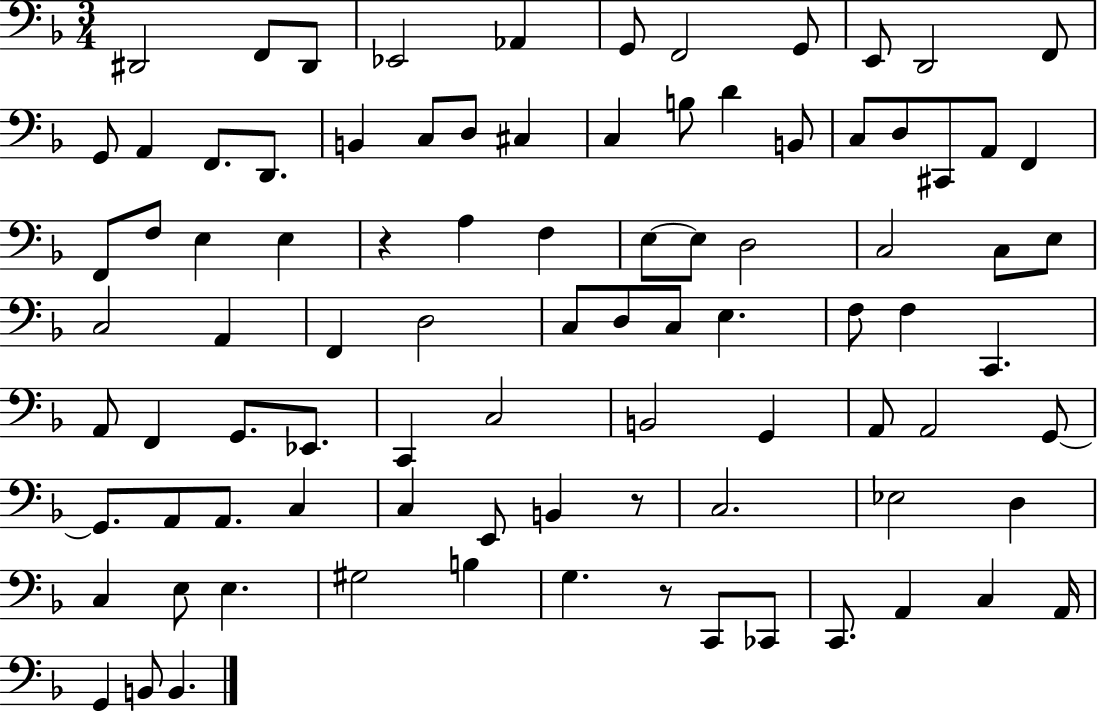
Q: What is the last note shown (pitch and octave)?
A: B2